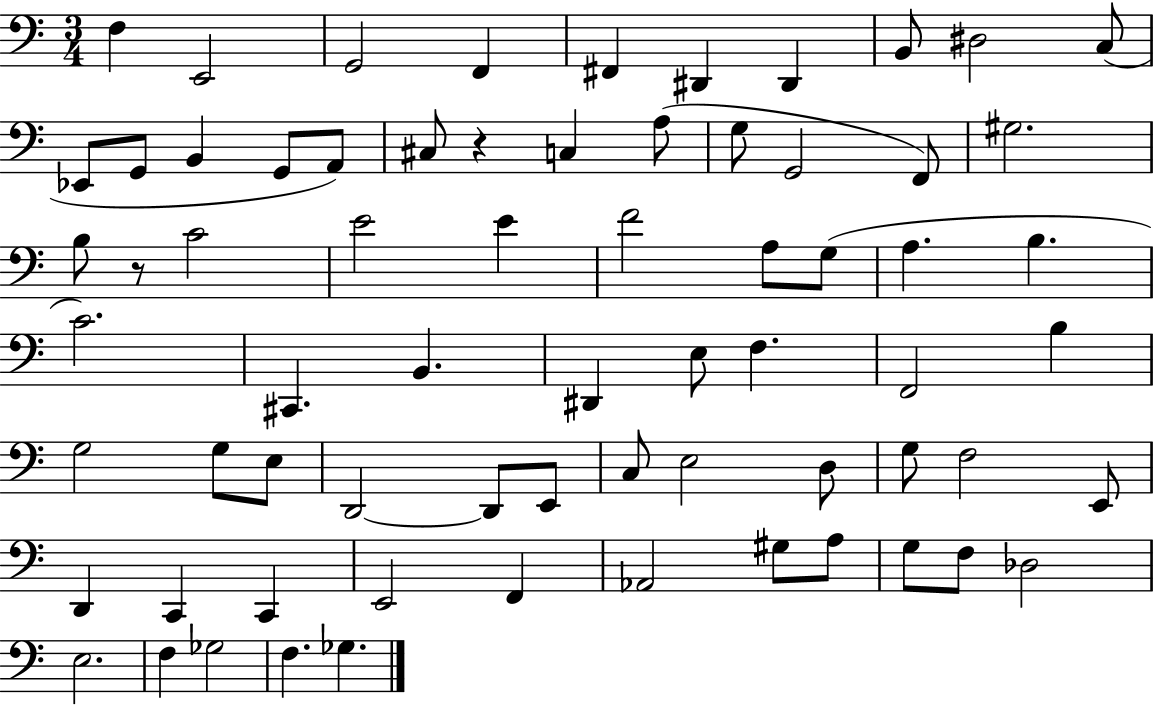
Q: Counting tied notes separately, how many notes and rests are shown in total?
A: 69